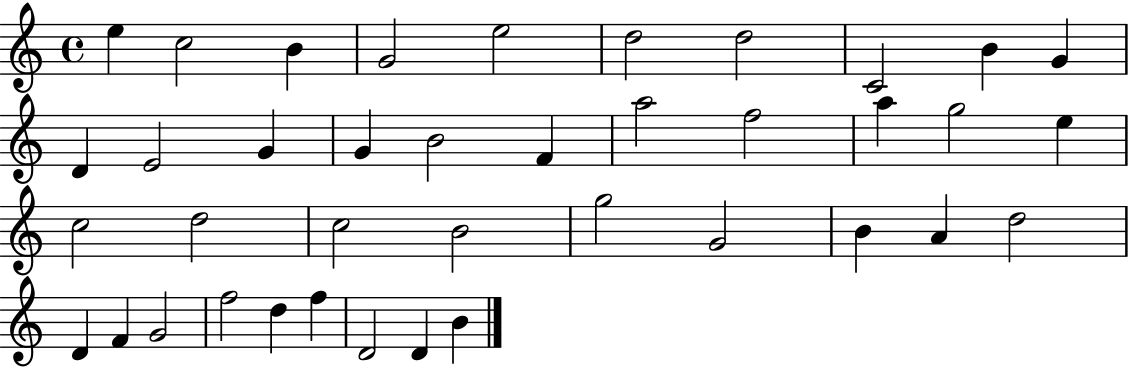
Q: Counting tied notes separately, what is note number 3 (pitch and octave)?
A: B4